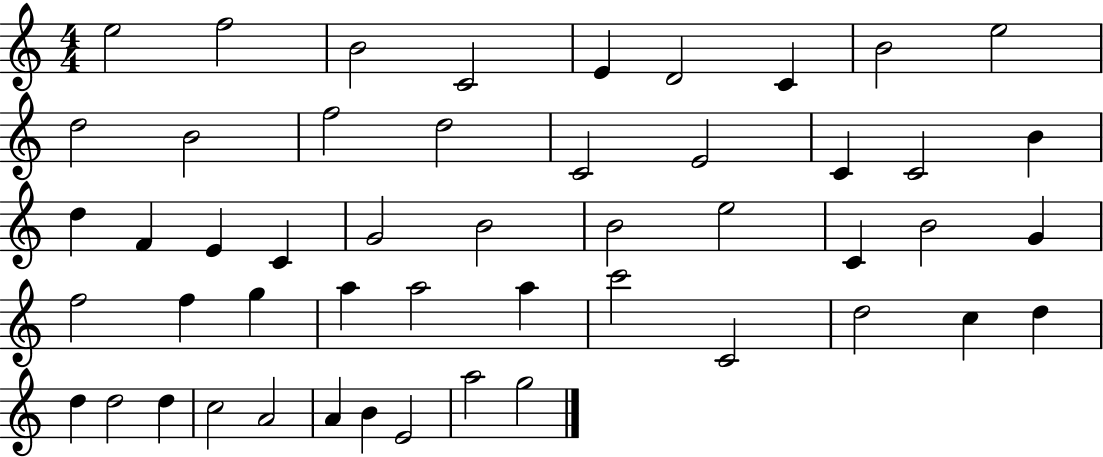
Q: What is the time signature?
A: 4/4